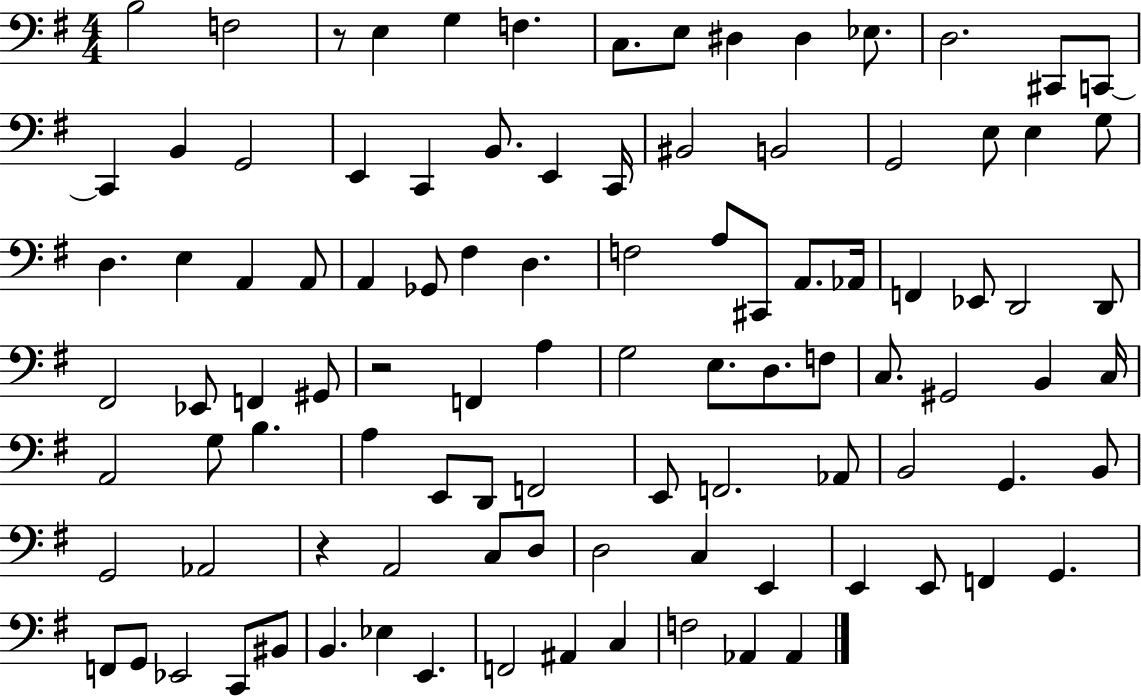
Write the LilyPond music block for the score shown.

{
  \clef bass
  \numericTimeSignature
  \time 4/4
  \key g \major
  b2 f2 | r8 e4 g4 f4. | c8. e8 dis4 dis4 ees8. | d2. cis,8 c,8~ | \break c,4 b,4 g,2 | e,4 c,4 b,8. e,4 c,16 | bis,2 b,2 | g,2 e8 e4 g8 | \break d4. e4 a,4 a,8 | a,4 ges,8 fis4 d4. | f2 a8 cis,8 a,8. aes,16 | f,4 ees,8 d,2 d,8 | \break fis,2 ees,8 f,4 gis,8 | r2 f,4 a4 | g2 e8. d8. f8 | c8. gis,2 b,4 c16 | \break a,2 g8 b4. | a4 e,8 d,8 f,2 | e,8 f,2. aes,8 | b,2 g,4. b,8 | \break g,2 aes,2 | r4 a,2 c8 d8 | d2 c4 e,4 | e,4 e,8 f,4 g,4. | \break f,8 g,8 ees,2 c,8 bis,8 | b,4. ees4 e,4. | f,2 ais,4 c4 | f2 aes,4 aes,4 | \break \bar "|."
}